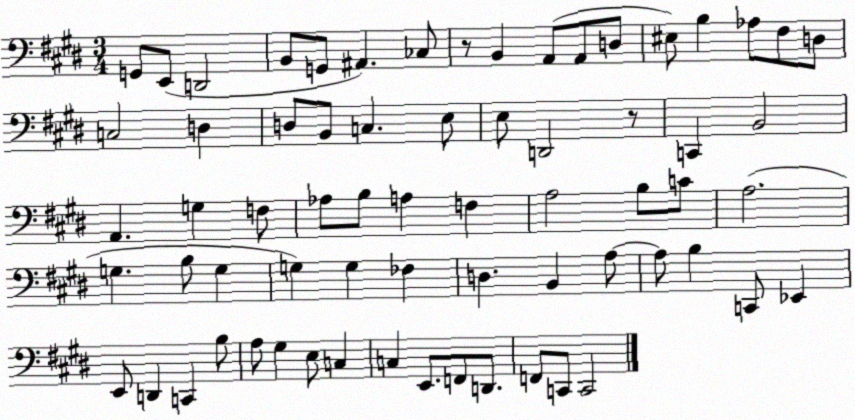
X:1
T:
M:3/4
L:1/8
K:E clef=bass
=G,, (E,, =D,,4 | B,, =G,, ^A,,3) _C, | z B,,2 (A,, A,, =D, | ^E,) B,2 _A, F, =D, |
=C,4 =D,2 | =D, B,, =C,3 E, | E, =D,,4 z | =C,,2 B,,4 |
A,,3 =G,2 =F, | _A, B, =A,2 =F,2 | A,4 B, =C | (A,6 |
=G,3 B, =G,2 | =G,2) =G,2 _F,2 | =D,3 B,,2 A,- | A, B,2 =C,, _E,,2 |
E,, =D,,2 =C,,2 B, | A, G,2 E, =C,2 | =C,2 E,,3/2 =F,, =D,,3/2 | =F,, =C,, =C,,4 |]